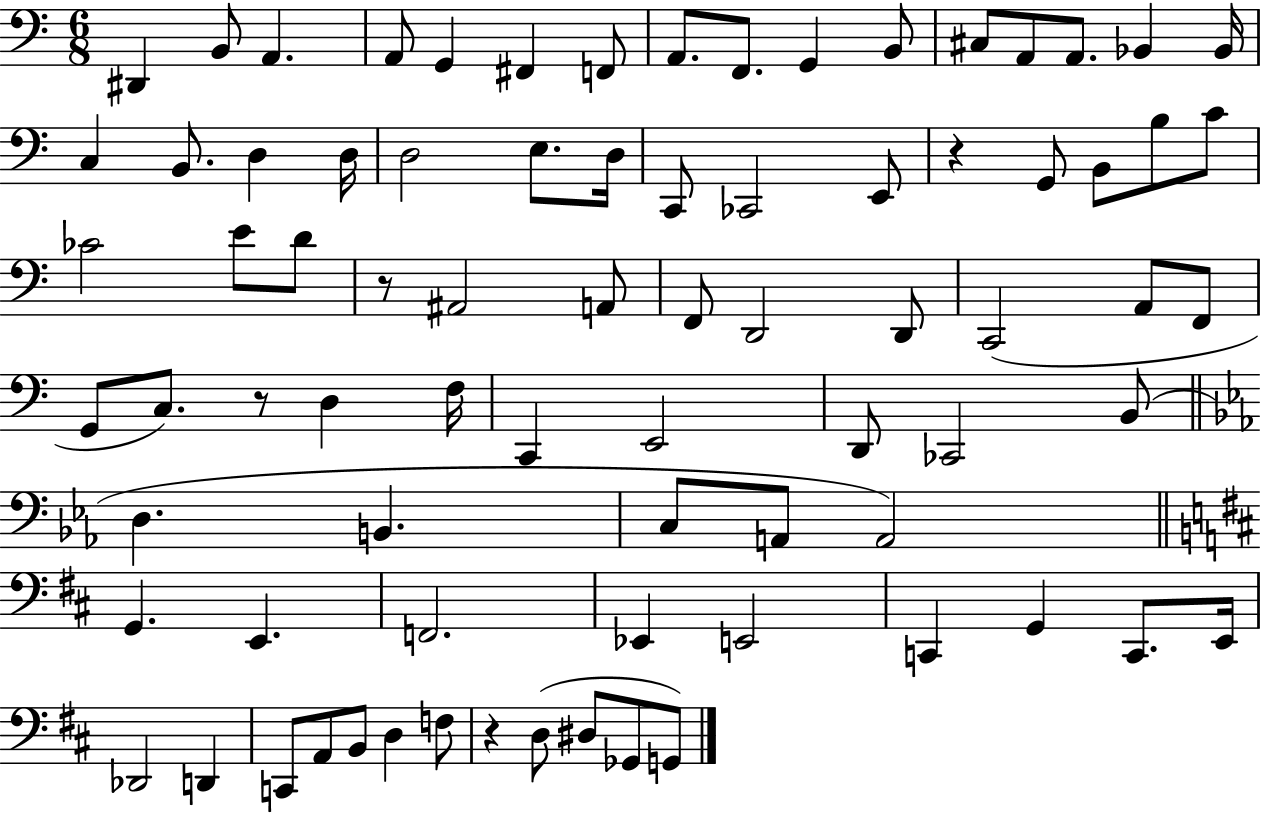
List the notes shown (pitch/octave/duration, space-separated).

D#2/q B2/e A2/q. A2/e G2/q F#2/q F2/e A2/e. F2/e. G2/q B2/e C#3/e A2/e A2/e. Bb2/q Bb2/s C3/q B2/e. D3/q D3/s D3/h E3/e. D3/s C2/e Cb2/h E2/e R/q G2/e B2/e B3/e C4/e Cb4/h E4/e D4/e R/e A#2/h A2/e F2/e D2/h D2/e C2/h A2/e F2/e G2/e C3/e. R/e D3/q F3/s C2/q E2/h D2/e Cb2/h B2/e D3/q. B2/q. C3/e A2/e A2/h G2/q. E2/q. F2/h. Eb2/q E2/h C2/q G2/q C2/e. E2/s Db2/h D2/q C2/e A2/e B2/e D3/q F3/e R/q D3/e D#3/e Gb2/e G2/e